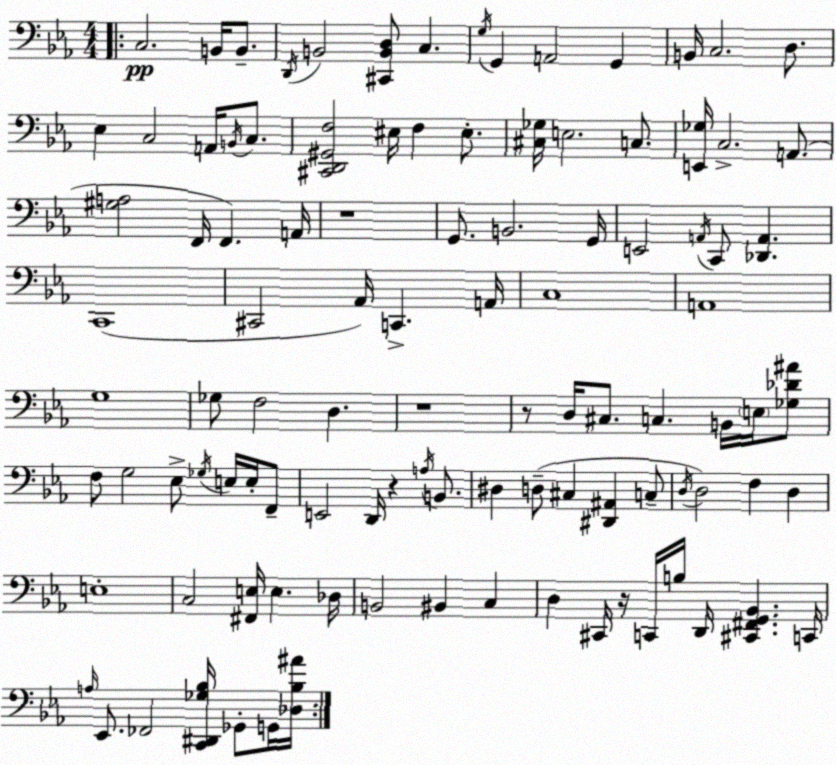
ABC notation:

X:1
T:
M:4/4
L:1/8
K:Eb clef=bass
|: !pp!C,6 =B,,/2 !tenuto!=B,,3/2 | {/D,,/2} =B,,4 [^C,,=B,,D,] =C,3 | {/G,/2} G,,2 =A,,4 G,,2 | =B,,/2 C,6 D,3/2 |
E,2 C,4 =A,,/2 {/=B,,/2} C,3/2 | [^C,,D,,^G,,F,]4 ^E,/2 F,2 .^E,3/2 | [^C,_G,]/2 =E,6 =C,3/2 | [=E,,_G,]/2 !accent!C,6 (=A,,3/2 |
[^G,=A,]4 F,,/2 F,,3) =A,,/2 | z8 | G,,3/2 =B,,6 G,,/2 | =E,,4 {/=A,,/2} C,, [_D,,=A,,]3 |
(C,,8 | ^C,,4 A,,/2) !accent!=C,,3 =A,,/2 | C,8 | =A,,8 |
G,8 | _G, F,4 D,3 | z8 | z D,/2 ^C,3/2 =C,3 =B,,/2 =E,/2 [_G,_D^A] |
F, G,4 !accent!E, {/_G,/2} =E,/2 .=E,/2 !tenuto!F,, | =E,,4 D,,/2 z2 {/=A,/2} =B,,3/2 | ^D,2 (!tenuto!=D, ^C,2 [^D,,^A,,]2 !tenuto!=C, | {/D,/2} D,4) F,2 D,2 |
.=E,8 | C,4 [^F,,=E,]/2 =E,3 _D,/2 | =B,,4 ^B,,2 C,2 | D,2 ^C,,/2 z/2 =C,,/2 =B,/2 D,,/2 [^C,,^F,,G,,_B,,]3 =C,,/2 |
{=A,/2} E,,3/2 _F,,4 [C,,^D,,_G,B,]/2 ._G,, =G,,/2 [_D,B,^A]/2 :|